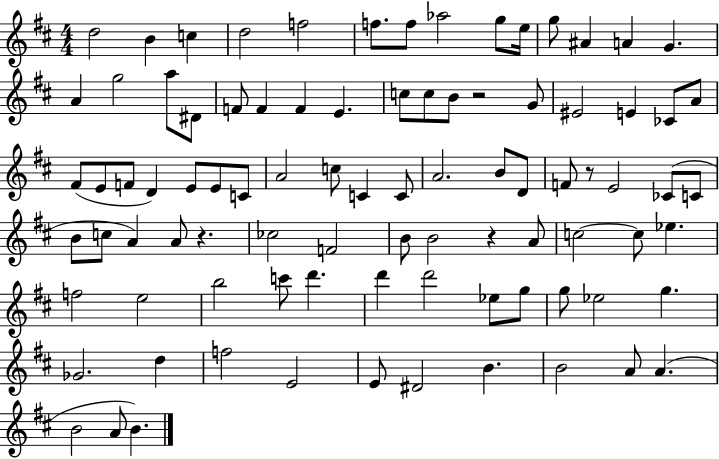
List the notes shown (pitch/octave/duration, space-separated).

D5/h B4/q C5/q D5/h F5/h F5/e. F5/e Ab5/h G5/e E5/s G5/e A#4/q A4/q G4/q. A4/q G5/h A5/e D#4/e F4/e F4/q F4/q E4/q. C5/e C5/e B4/e R/h G4/e E#4/h E4/q Cb4/e A4/e F#4/e E4/e F4/e D4/q E4/e E4/e C4/e A4/h C5/e C4/q C4/e A4/h. B4/e D4/e F4/e R/e E4/h Cb4/e C4/e B4/e C5/e A4/q A4/e R/q. Cb5/h F4/h B4/e B4/h R/q A4/e C5/h C5/e Eb5/q. F5/h E5/h B5/h C6/e D6/q. D6/q D6/h Eb5/e G5/e G5/e Eb5/h G5/q. Gb4/h. D5/q F5/h E4/h E4/e D#4/h B4/q. B4/h A4/e A4/q. B4/h A4/e B4/q.